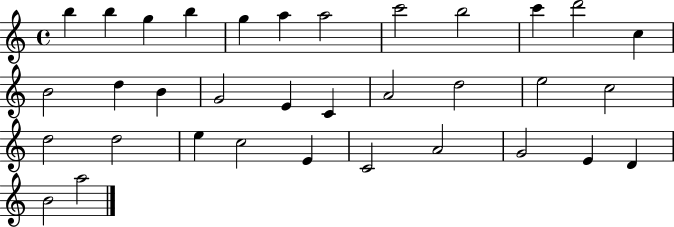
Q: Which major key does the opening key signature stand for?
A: C major